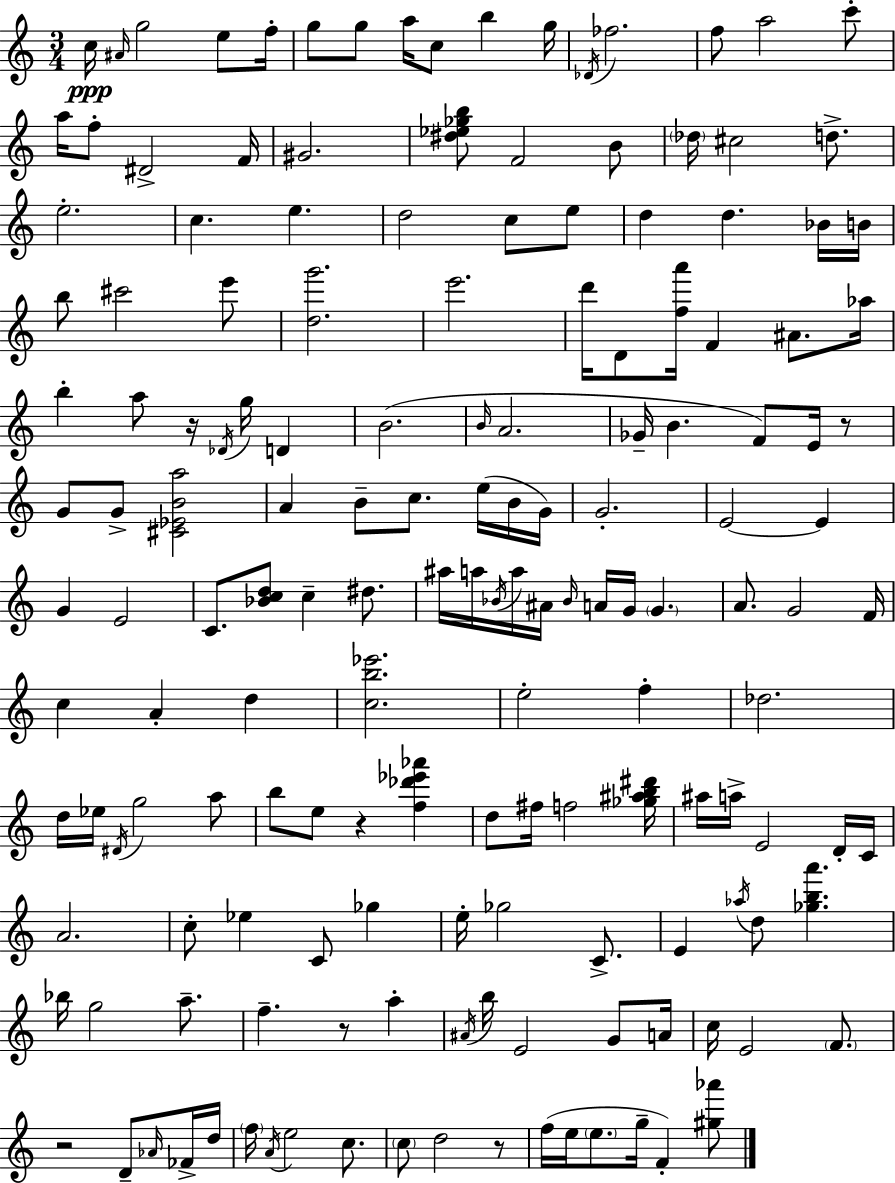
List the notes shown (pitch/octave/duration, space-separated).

C5/s {A#4/s} G5/h E5/e F5/s G5/e G5/e A5/s C5/e B5/q G5/s {Db4/s} Fb5/h. F5/e A5/h C6/e A5/s F5/e D#4/h F4/s G#4/h. [D#5,Eb5,Gb5,B5]/e F4/h B4/e Db5/s C#5/h D5/e. E5/h. C5/q. E5/q. D5/h C5/e E5/e D5/q D5/q. Bb4/s B4/s B5/e C#6/h E6/e [D5,G6]/h. E6/h. D6/s D4/e [F5,A6]/s F4/q A#4/e. Ab5/s B5/q A5/e R/s {Db4/s} G5/s D4/q B4/h. {B4/s} A4/h. Gb4/s B4/q. F4/e E4/s R/e G4/e G4/e [C#4,Eb4,B4,A5]/h A4/q B4/e C5/e. E5/s B4/s G4/s G4/h. E4/h E4/q G4/q E4/h C4/e. [Bb4,C5,D5]/e C5/q D#5/e. A#5/s A5/s {Bb4/s} A5/s A#4/s {Bb4/s} A4/s G4/s G4/q. A4/e. G4/h F4/s C5/q A4/q D5/q [C5,B5,Eb6]/h. E5/h F5/q Db5/h. D5/s Eb5/s {D#4/s} G5/h A5/e B5/e E5/e R/q [F5,Db6,Eb6,Ab6]/q D5/e F#5/s F5/h [Gb5,A#5,B5,D#6]/s A#5/s A5/s E4/h D4/s C4/s A4/h. C5/e Eb5/q C4/e Gb5/q E5/s Gb5/h C4/e. E4/q {Ab5/s} D5/e [Gb5,B5,A6]/q. Bb5/s G5/h A5/e. F5/q. R/e A5/q {A#4/s} B5/s E4/h G4/e A4/s C5/s E4/h F4/e. R/h D4/e {Ab4/s} Fb4/s D5/s F5/s {A4/s} E5/h C5/e. C5/e D5/h R/e F5/s E5/s E5/e. G5/s F4/q [G#5,Ab6]/e